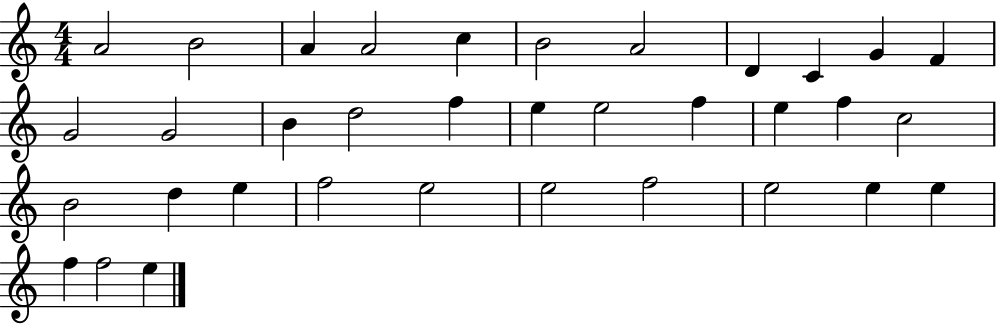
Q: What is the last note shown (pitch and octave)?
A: E5